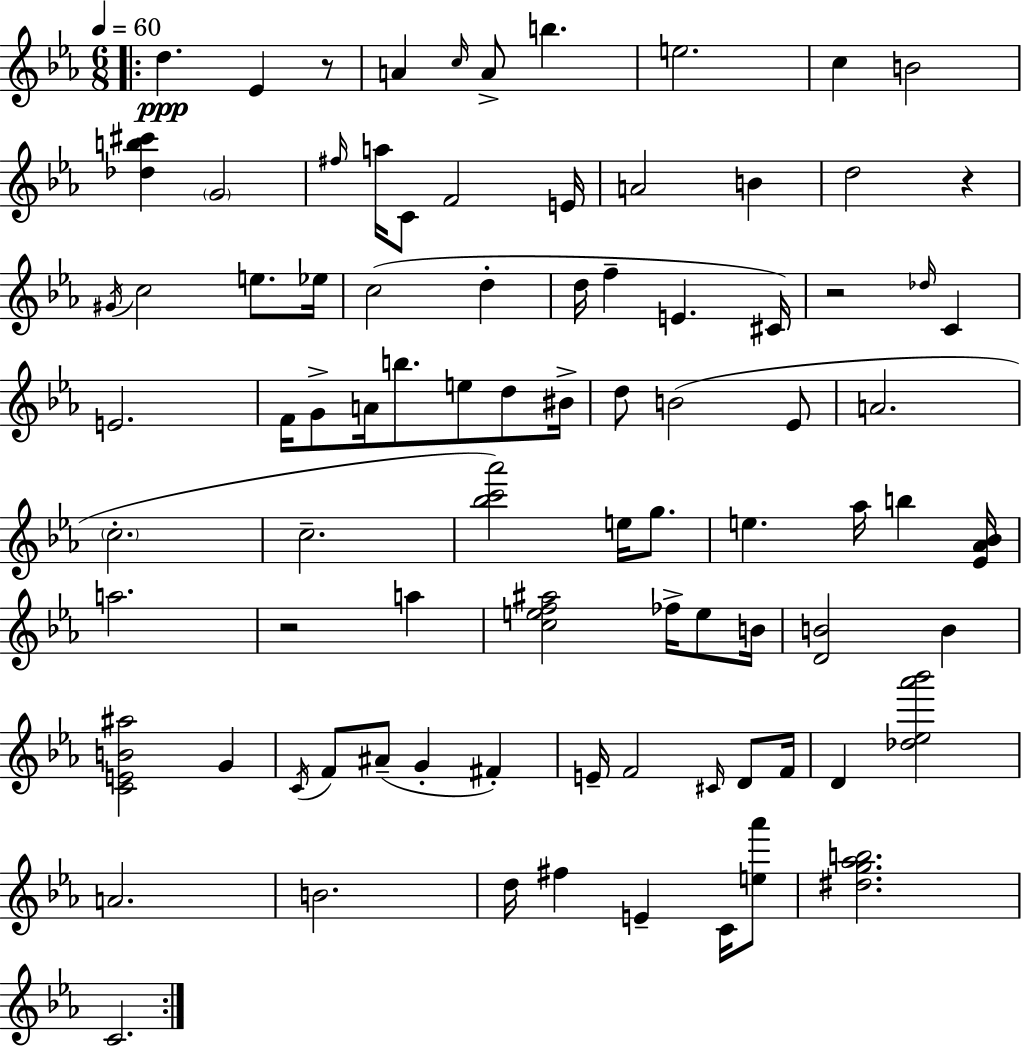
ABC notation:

X:1
T:
M:6/8
L:1/8
Q:1/4=60
K:Cm
|: !ppp!d3 E2 z | =A2 {c/2} !accent!=A =b3 | =e6 | c2 =B4 |
[_d=b^c']2 G4 | {^f/2} =a/2 C =F4 =E/2 | =A4 =B2 | d4 z2 |
{/^G/2} c4 =e3/2 _e/2 | (c4 .d2 | d/2 !tenuto!f2 =E3 ^C/2) | z4 {_d/2} C2 |
=E6 | F/2 !accent!G =A/2 =b3/2 =e d !accent!^B/2 | d (=B4 E | =A6 |
.c6 | !tenuto!c6 | [bc'a']4) =e/2 g3/2 | =e3 a/2 =b2 [_EA_B]/2 |
=a6 | z4 =a2 | [c=ef^a]4 !accent!_f/2 =e =B/2 | [D=B]4 =B2 |
[C=E=B^a]4 G2 | {/C/2} F (!tenuto!^A .G2 .^F2) | !tenuto!=E/2 F4 {^C/2} D F/2 | D2 [_dea'b']4 |
=A6 | =B6 | d/2 ^f2 !tenuto!=E2 C/2 [=ea'] | [^dga=b]6 |
C6 :|